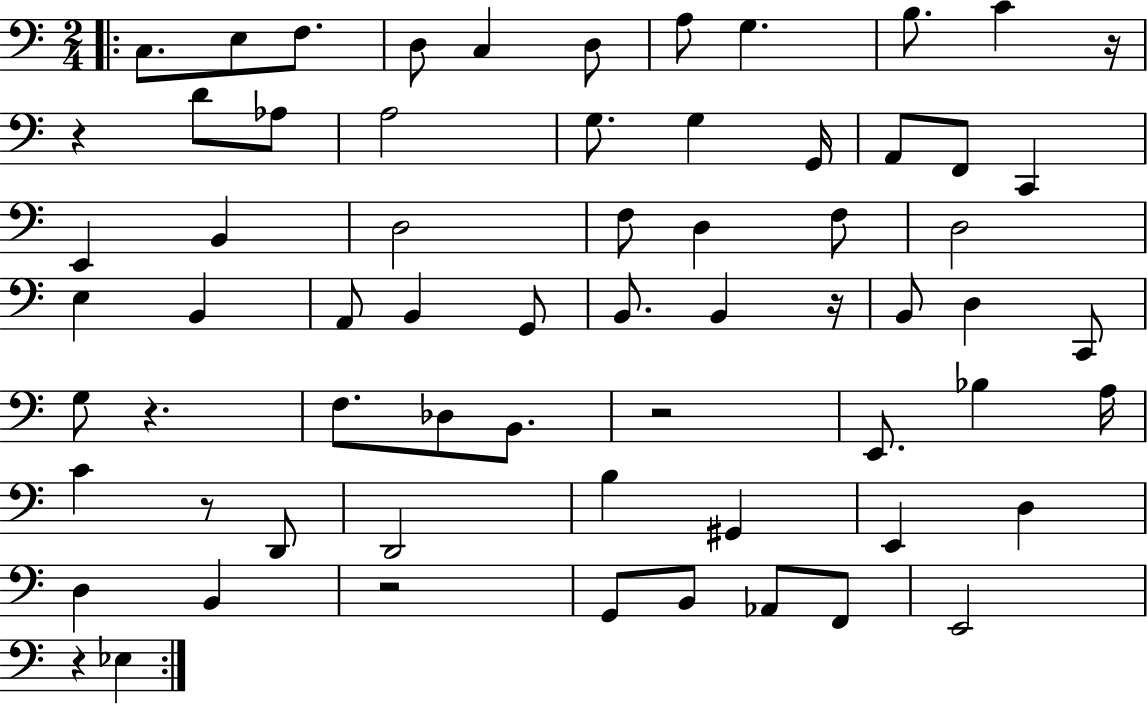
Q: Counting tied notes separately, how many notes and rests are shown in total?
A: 66